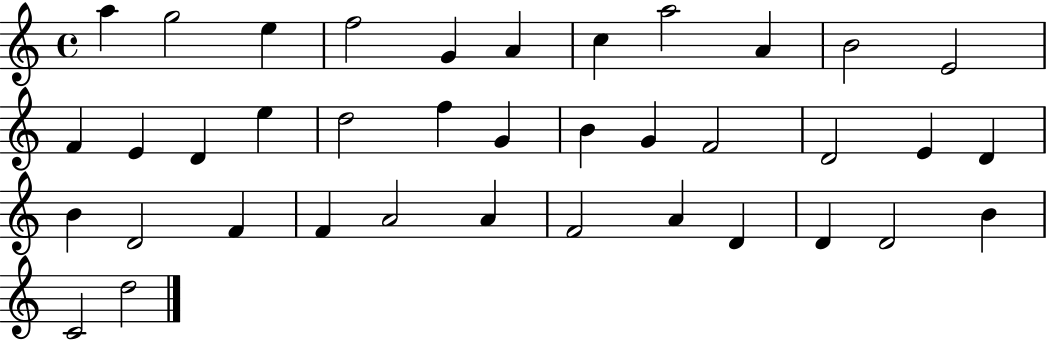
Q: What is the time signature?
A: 4/4